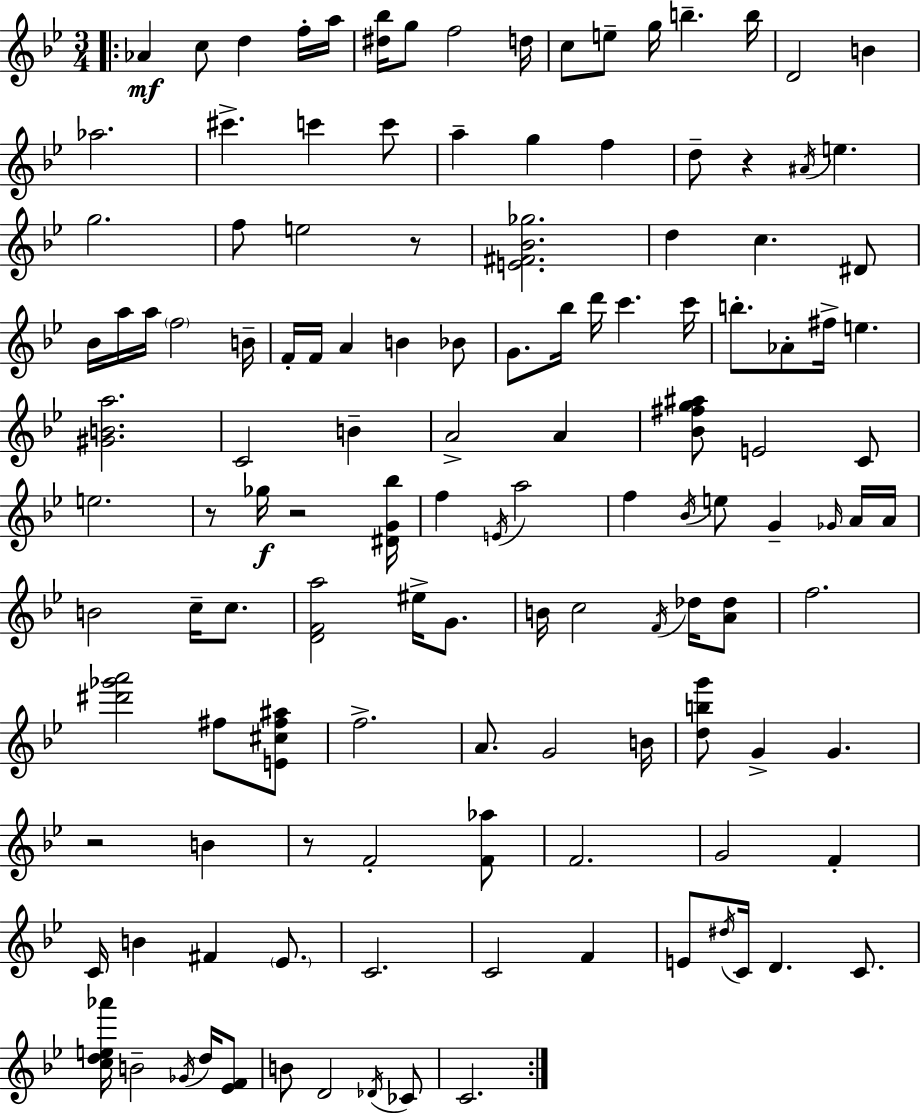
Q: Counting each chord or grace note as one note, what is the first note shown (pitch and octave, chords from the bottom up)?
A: Ab4